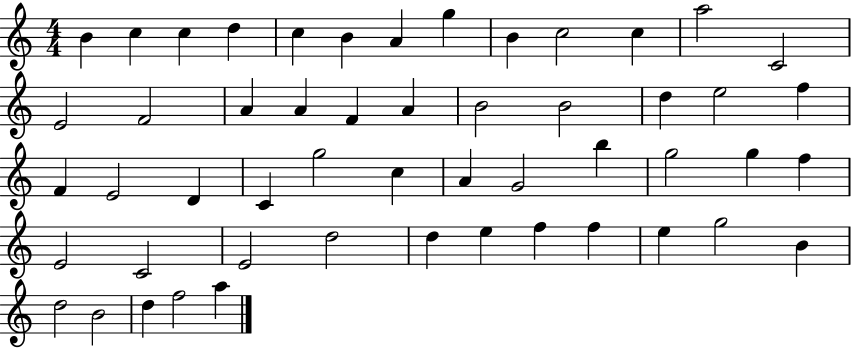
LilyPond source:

{
  \clef treble
  \numericTimeSignature
  \time 4/4
  \key c \major
  b'4 c''4 c''4 d''4 | c''4 b'4 a'4 g''4 | b'4 c''2 c''4 | a''2 c'2 | \break e'2 f'2 | a'4 a'4 f'4 a'4 | b'2 b'2 | d''4 e''2 f''4 | \break f'4 e'2 d'4 | c'4 g''2 c''4 | a'4 g'2 b''4 | g''2 g''4 f''4 | \break e'2 c'2 | e'2 d''2 | d''4 e''4 f''4 f''4 | e''4 g''2 b'4 | \break d''2 b'2 | d''4 f''2 a''4 | \bar "|."
}